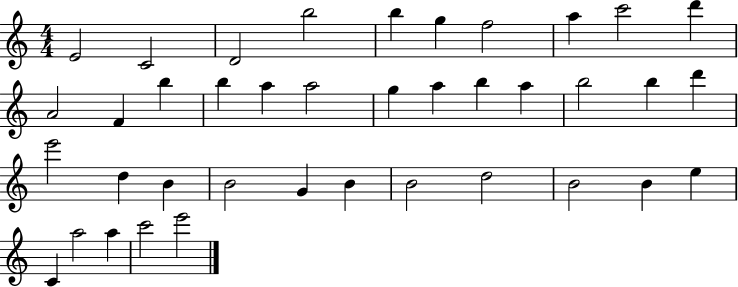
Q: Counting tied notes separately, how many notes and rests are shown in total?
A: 39